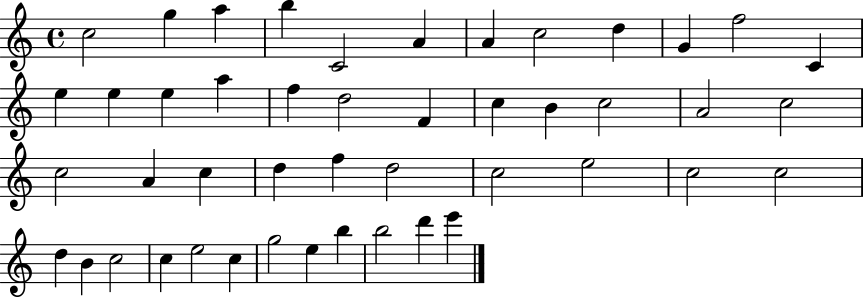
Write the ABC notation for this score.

X:1
T:
M:C
L:1/8
K:C
c4 g2 a2 | b2 C4 A2 | A2 c4 d2 | G2 f4 C2 |
e2 e2 e2 a2 | f2 d4 F2 | c2 B2 c4 | A4 c4 |
c4 A2 c2 | d2 f2 d4 | c4 e4 | c4 c4 |
d2 B2 c4 | c2 e4 c2 | g4 e2 b2 | b4 d'2 e'2 |]